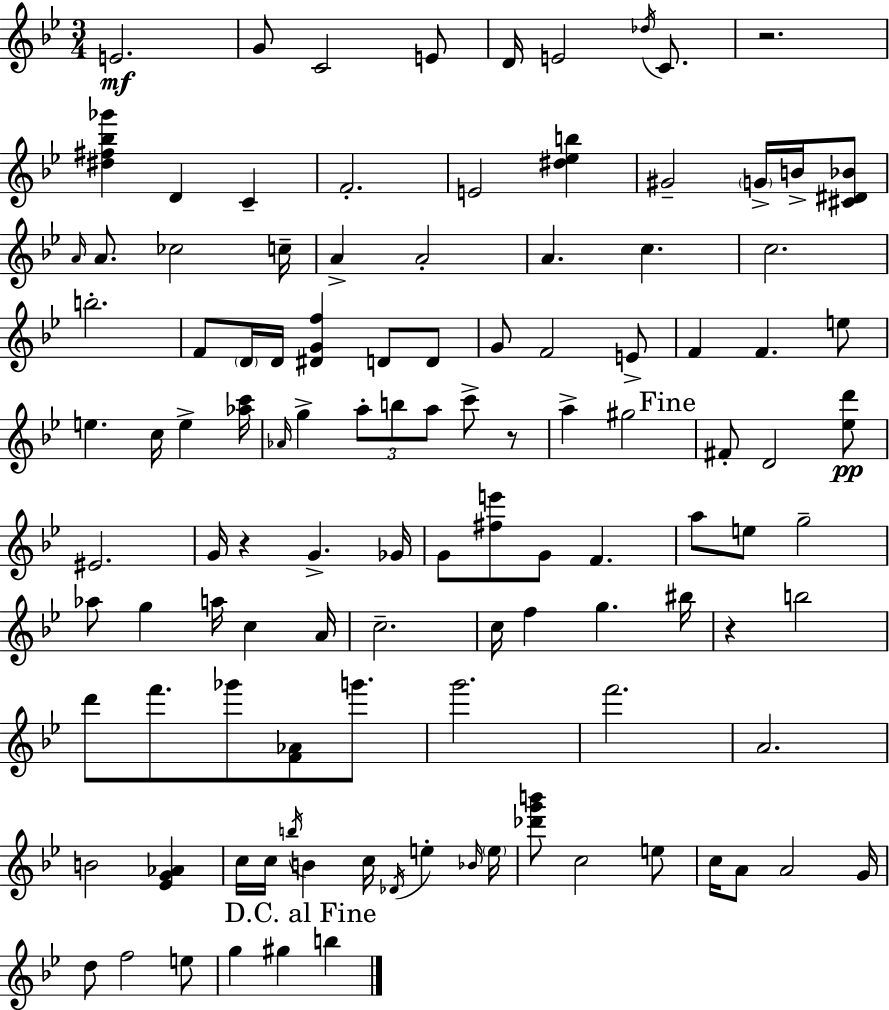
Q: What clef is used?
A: treble